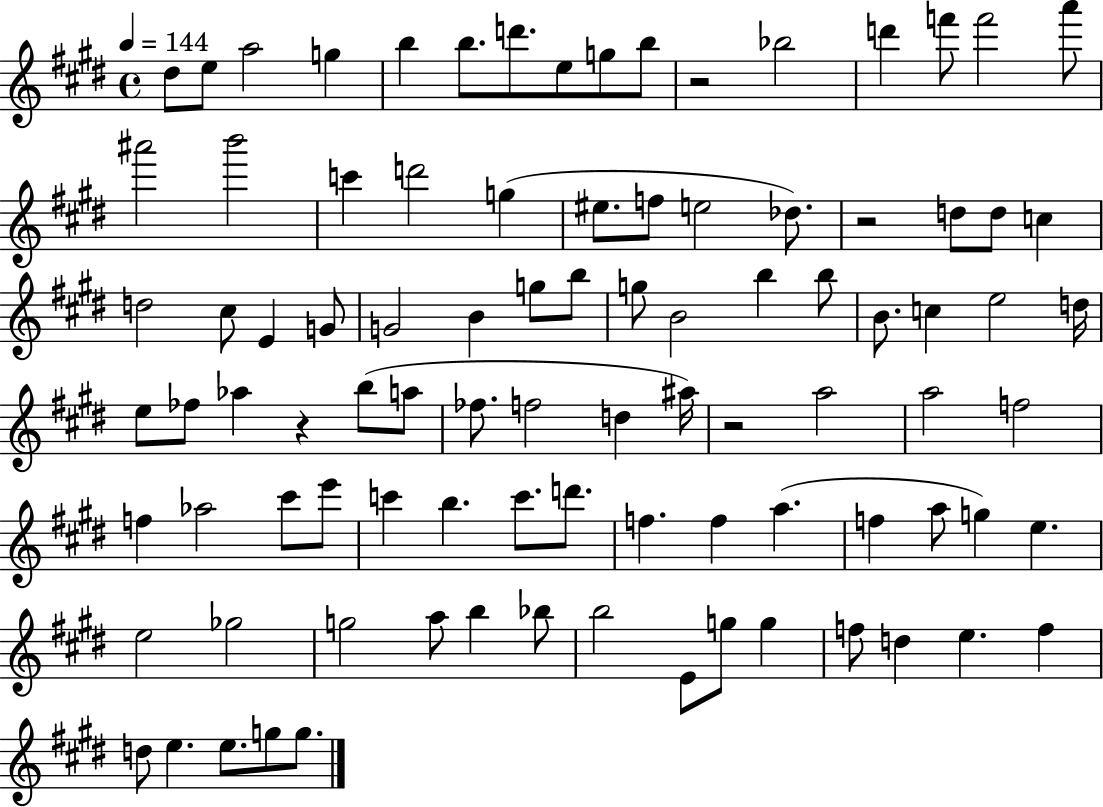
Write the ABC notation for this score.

X:1
T:
M:C
L:1/8
Q:1/4=144
K:E
d e a4 =g2 | b2 b3/2 =d'3/2 e =g b | z4 _b4 | =d'2 =f' =f'4 a' |
^a'4 b'4 | =c'2 =d'4 (=g2 | ^e3/2 =f =e4 _d3/2) | z4 =d =d =c2 |
=d4 c E2 =G | =G4 B2 =g b | =g B4 b2 b | B3/2 =c2 e4 =d/2 |
e _f _a2 z2 (b =a | _f3/2 =f4 =d2 ^a/2) | z4 a4 | a4 =f4 |
=f2 _a4 c' e' | =c'2 b3 =c'3/2 =d'3/2 | =f3 =f2 (a3 | =f2 a =g2) e3 |
e4 _g4 | =g4 a b2 _b | b4 E =g =g2 | =f =d2 e3 =f2 |
=d e3 e3/2 =g =g3/2 |]